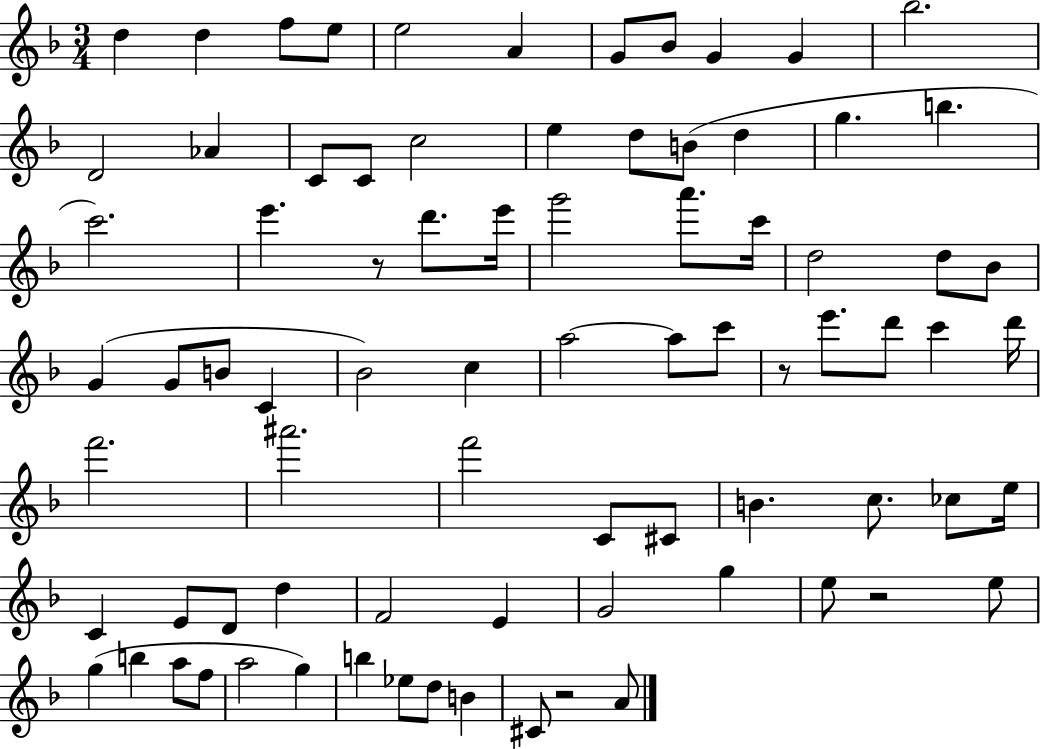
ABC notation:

X:1
T:
M:3/4
L:1/8
K:F
d2 d2 f e | e4 A2 | G B G2 G2 | b6 |
D4 _A2 | C C c4 | e2 d (=B d2 | g3 =b3 |
c'6) | e'3 z d'3/2 e'/2 | g'4 a'3/2 c'/2 | d4 d B |
(G2 G =B C2 | B4) c2 | a4- a c' | z e'3/2 d' c'2 d'/2 |
f'6 | ^a'6 | f'4 C ^C | =B3 c3/2 _c e/2 |
C2 E D d2 | F4 E2 | G4 g2 | e z4 e |
(g2 =b2 a f | a4 g2) | =b2 _e d =B2 | ^C z4 A |]